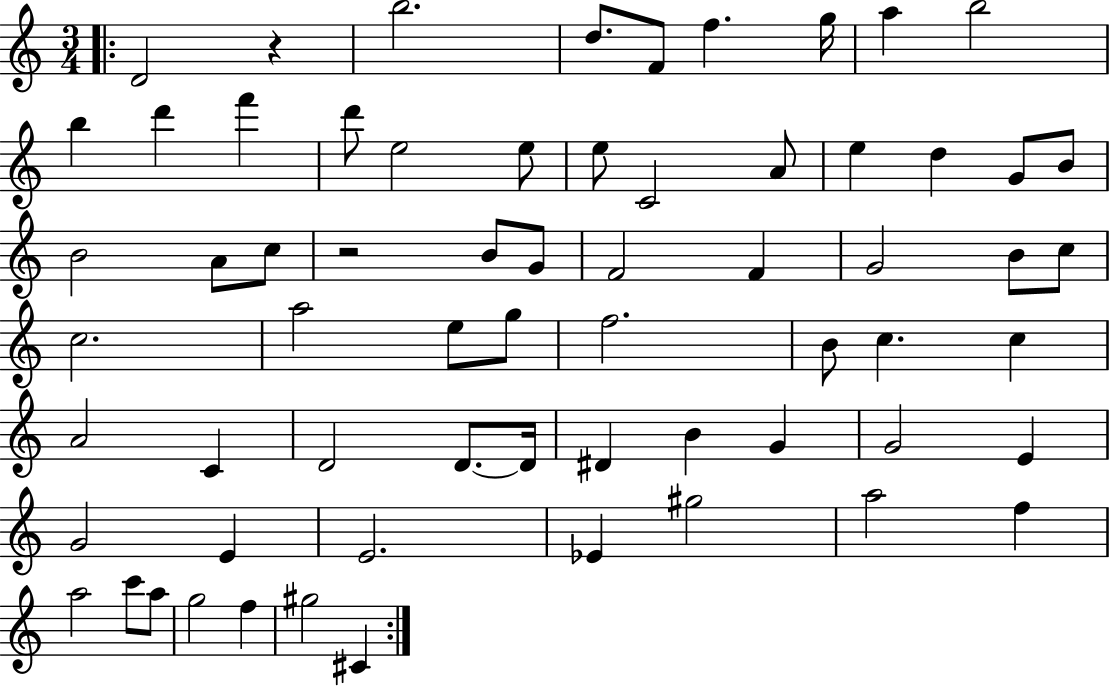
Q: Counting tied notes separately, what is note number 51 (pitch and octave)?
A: E4